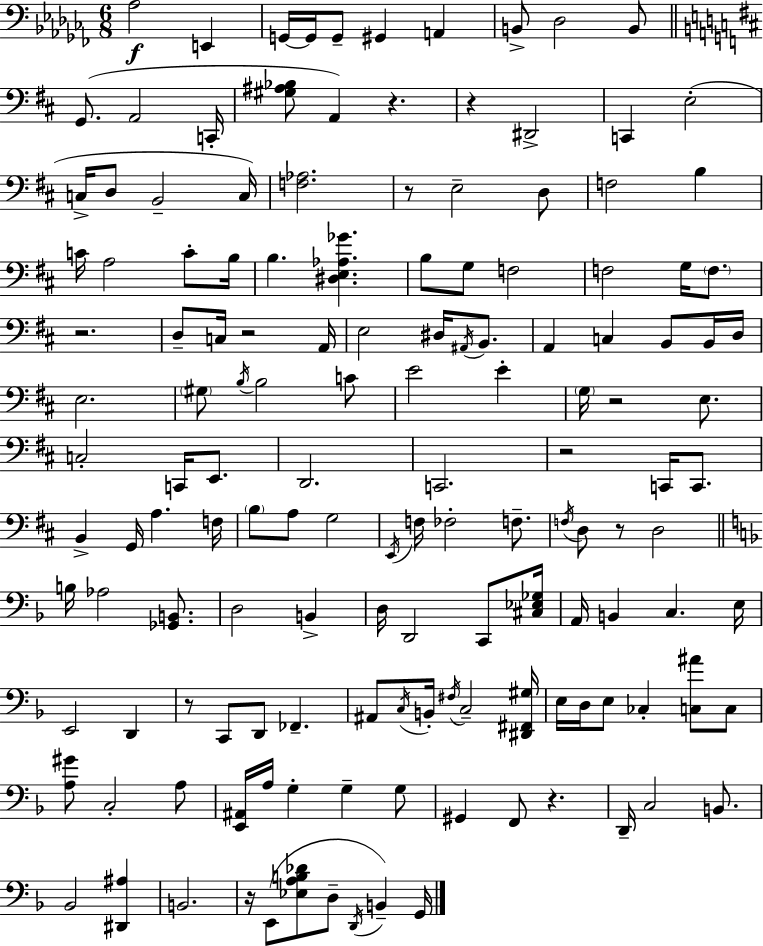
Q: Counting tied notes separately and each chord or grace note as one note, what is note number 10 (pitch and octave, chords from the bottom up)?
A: B2